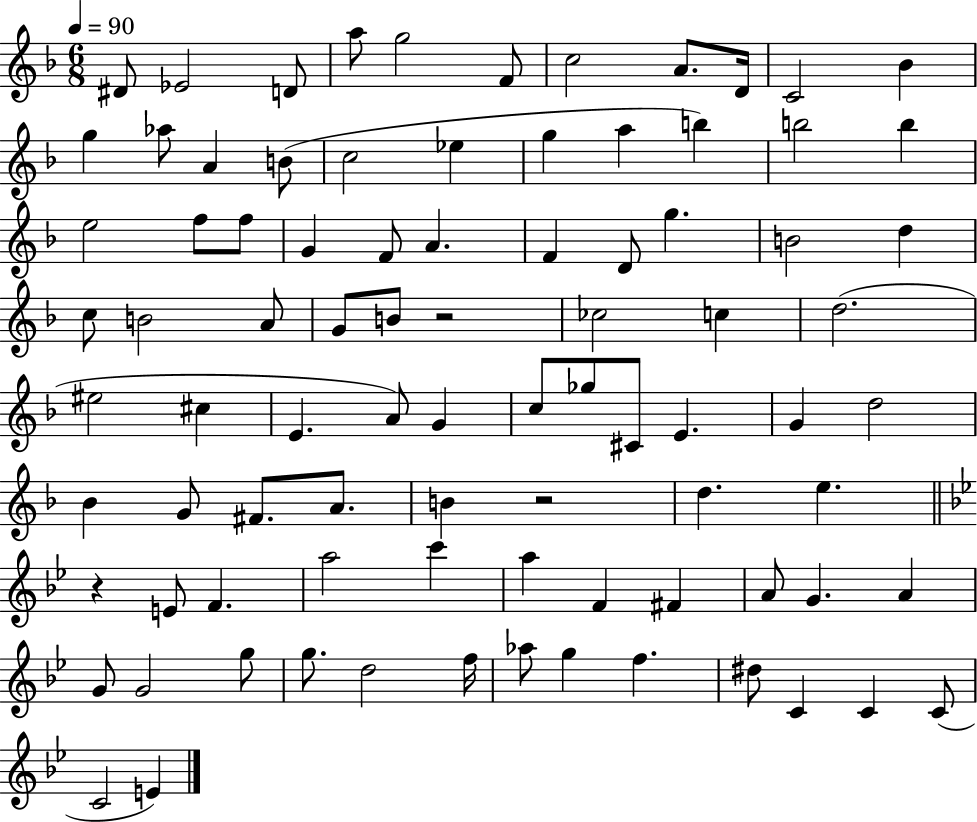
D#4/e Eb4/h D4/e A5/e G5/h F4/e C5/h A4/e. D4/s C4/h Bb4/q G5/q Ab5/e A4/q B4/e C5/h Eb5/q G5/q A5/q B5/q B5/h B5/q E5/h F5/e F5/e G4/q F4/e A4/q. F4/q D4/e G5/q. B4/h D5/q C5/e B4/h A4/e G4/e B4/e R/h Cb5/h C5/q D5/h. E#5/h C#5/q E4/q. A4/e G4/q C5/e Gb5/e C#4/e E4/q. G4/q D5/h Bb4/q G4/e F#4/e. A4/e. B4/q R/h D5/q. E5/q. R/q E4/e F4/q. A5/h C6/q A5/q F4/q F#4/q A4/e G4/q. A4/q G4/e G4/h G5/e G5/e. D5/h F5/s Ab5/e G5/q F5/q. D#5/e C4/q C4/q C4/e C4/h E4/q